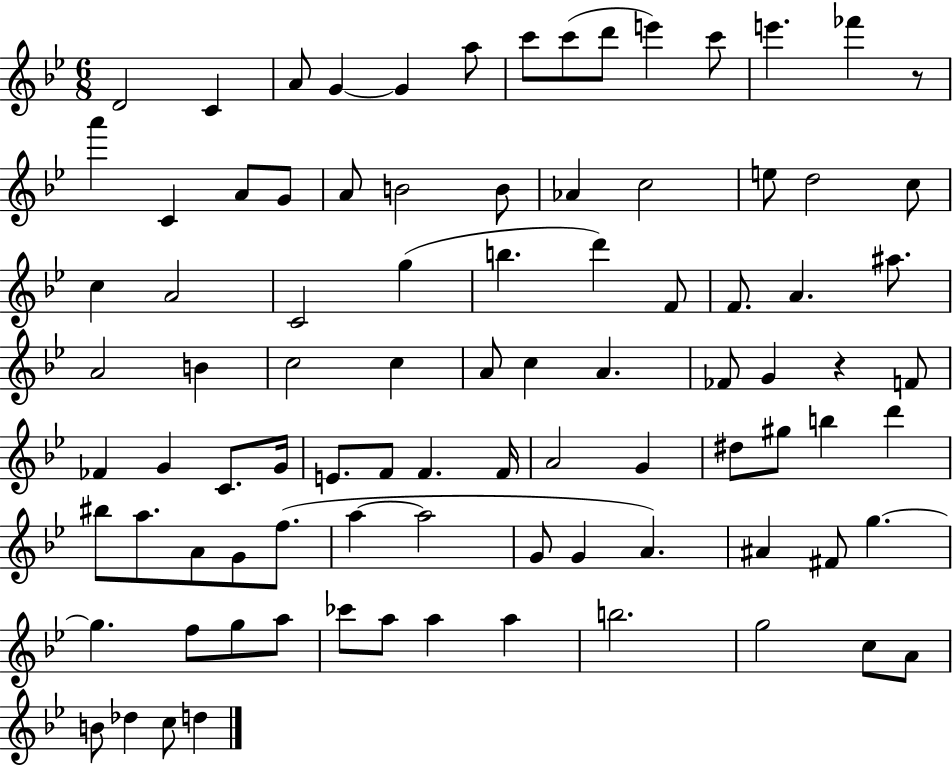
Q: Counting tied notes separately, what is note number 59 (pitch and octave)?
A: D6